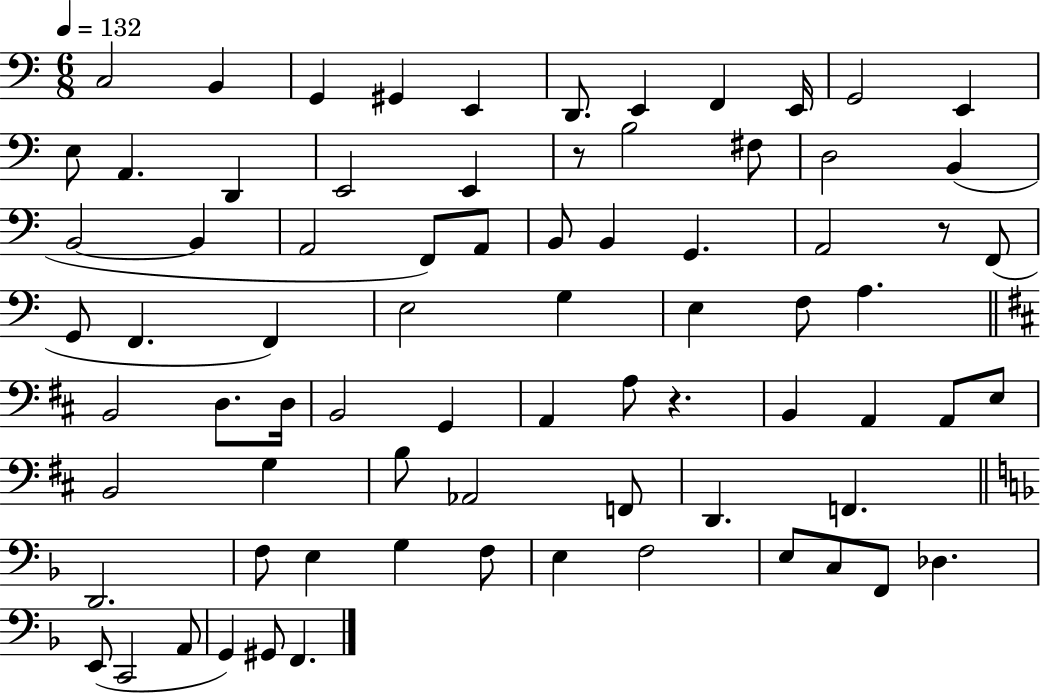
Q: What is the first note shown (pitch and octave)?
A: C3